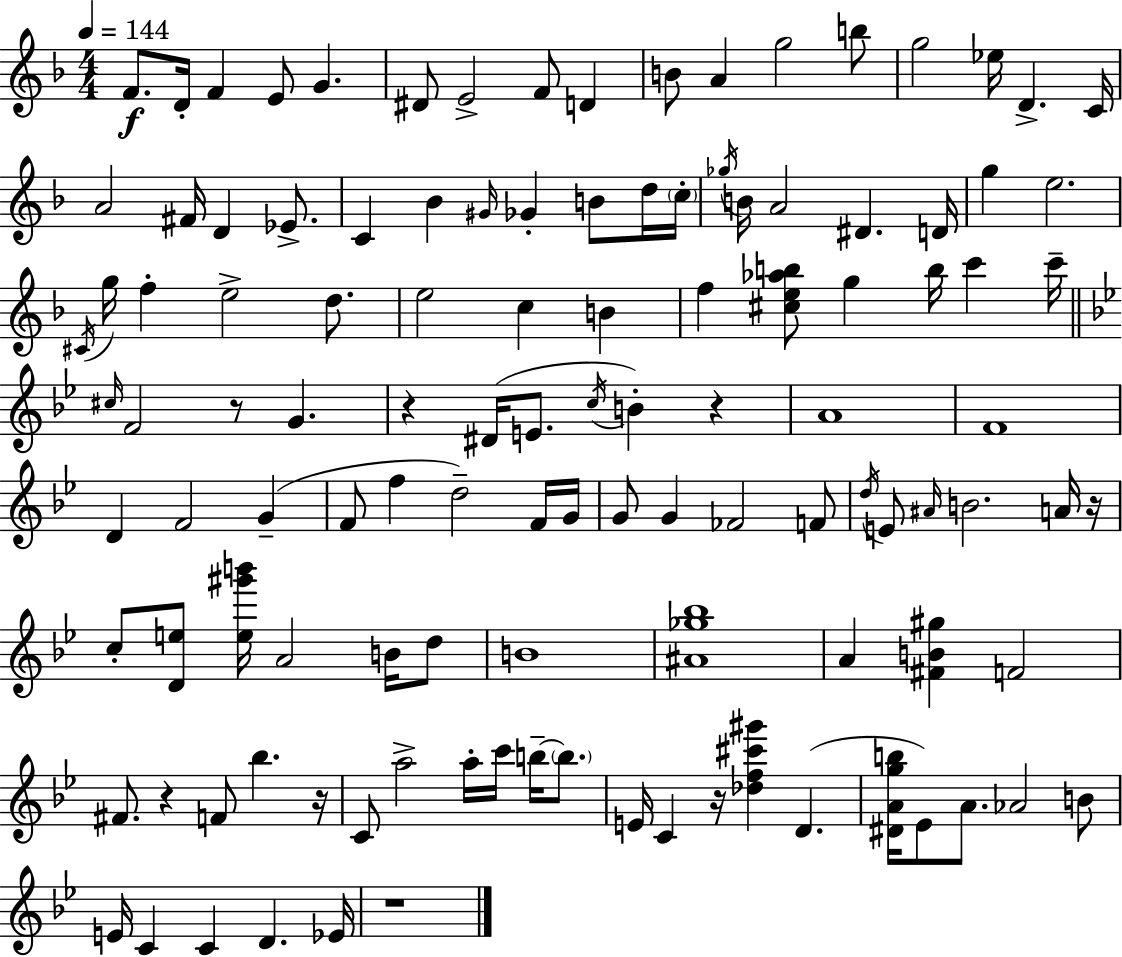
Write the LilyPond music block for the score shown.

{
  \clef treble
  \numericTimeSignature
  \time 4/4
  \key f \major
  \tempo 4 = 144
  f'8.\f d'16-. f'4 e'8 g'4. | dis'8 e'2-> f'8 d'4 | b'8 a'4 g''2 b''8 | g''2 ees''16 d'4.-> c'16 | \break a'2 fis'16 d'4 ees'8.-> | c'4 bes'4 \grace { gis'16 } ges'4-. b'8 d''16 \parenthesize c''16-. | \acciaccatura { ges''16 } b'16 a'2 dis'4. d'16 | g''4 e''2. | \break \acciaccatura { cis'16 } g''16 f''4-. e''2-> d''8. | e''2 c''4 b'4 | f''4 <cis'' e'' aes'' b''>8 g''4 b''16 c'''4 c'''16-- | \bar "||" \break \key g \minor \grace { cis''16 } f'2 r8 g'4. | r4 dis'16( e'8. \acciaccatura { c''16 } b'4-.) r4 | a'1 | f'1 | \break d'4 f'2 g'4--( | f'8 f''4 d''2--) f'16 g'16 | g'8 g'4 fes'2 f'8 | \acciaccatura { d''16 } e'8 \grace { ais'16 } b'2. a'16 r16 | \break c''8-. <d' e''>8 <e'' gis''' b'''>16 a'2 b'16 d''8 | b'1 | <ais' ges'' bes''>1 | a'4 <fis' b' gis''>4 f'2 | \break fis'8. r4 f'8 bes''4. r16 | c'8 a''2-> a''16-. c'''16 b''16--~ \parenthesize b''8. | e'16 c'4 r16 <des'' f'' cis''' gis'''>4 d'4.( | <dis' a' g'' b''>16 ees'8) a'8. aes'2 b'8 | \break e'16 c'4 c'4 d'4. ees'16 | r1 | \bar "|."
}